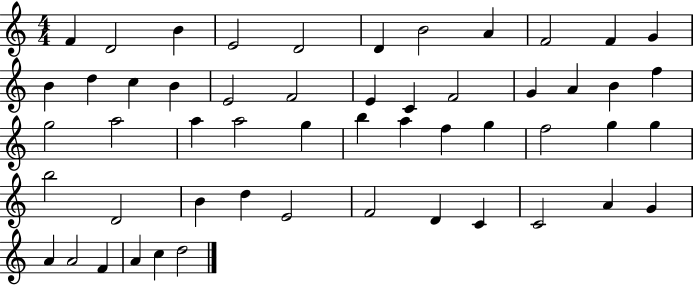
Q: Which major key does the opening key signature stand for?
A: C major